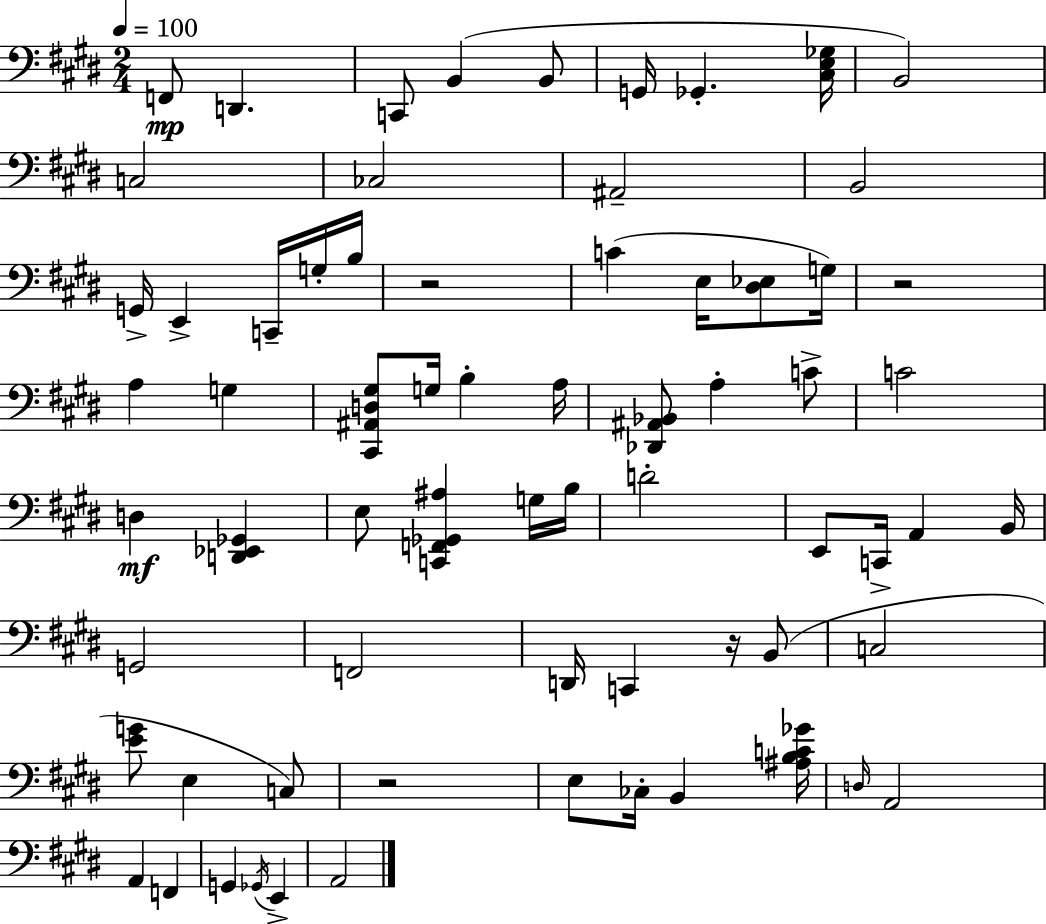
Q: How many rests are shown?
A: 4